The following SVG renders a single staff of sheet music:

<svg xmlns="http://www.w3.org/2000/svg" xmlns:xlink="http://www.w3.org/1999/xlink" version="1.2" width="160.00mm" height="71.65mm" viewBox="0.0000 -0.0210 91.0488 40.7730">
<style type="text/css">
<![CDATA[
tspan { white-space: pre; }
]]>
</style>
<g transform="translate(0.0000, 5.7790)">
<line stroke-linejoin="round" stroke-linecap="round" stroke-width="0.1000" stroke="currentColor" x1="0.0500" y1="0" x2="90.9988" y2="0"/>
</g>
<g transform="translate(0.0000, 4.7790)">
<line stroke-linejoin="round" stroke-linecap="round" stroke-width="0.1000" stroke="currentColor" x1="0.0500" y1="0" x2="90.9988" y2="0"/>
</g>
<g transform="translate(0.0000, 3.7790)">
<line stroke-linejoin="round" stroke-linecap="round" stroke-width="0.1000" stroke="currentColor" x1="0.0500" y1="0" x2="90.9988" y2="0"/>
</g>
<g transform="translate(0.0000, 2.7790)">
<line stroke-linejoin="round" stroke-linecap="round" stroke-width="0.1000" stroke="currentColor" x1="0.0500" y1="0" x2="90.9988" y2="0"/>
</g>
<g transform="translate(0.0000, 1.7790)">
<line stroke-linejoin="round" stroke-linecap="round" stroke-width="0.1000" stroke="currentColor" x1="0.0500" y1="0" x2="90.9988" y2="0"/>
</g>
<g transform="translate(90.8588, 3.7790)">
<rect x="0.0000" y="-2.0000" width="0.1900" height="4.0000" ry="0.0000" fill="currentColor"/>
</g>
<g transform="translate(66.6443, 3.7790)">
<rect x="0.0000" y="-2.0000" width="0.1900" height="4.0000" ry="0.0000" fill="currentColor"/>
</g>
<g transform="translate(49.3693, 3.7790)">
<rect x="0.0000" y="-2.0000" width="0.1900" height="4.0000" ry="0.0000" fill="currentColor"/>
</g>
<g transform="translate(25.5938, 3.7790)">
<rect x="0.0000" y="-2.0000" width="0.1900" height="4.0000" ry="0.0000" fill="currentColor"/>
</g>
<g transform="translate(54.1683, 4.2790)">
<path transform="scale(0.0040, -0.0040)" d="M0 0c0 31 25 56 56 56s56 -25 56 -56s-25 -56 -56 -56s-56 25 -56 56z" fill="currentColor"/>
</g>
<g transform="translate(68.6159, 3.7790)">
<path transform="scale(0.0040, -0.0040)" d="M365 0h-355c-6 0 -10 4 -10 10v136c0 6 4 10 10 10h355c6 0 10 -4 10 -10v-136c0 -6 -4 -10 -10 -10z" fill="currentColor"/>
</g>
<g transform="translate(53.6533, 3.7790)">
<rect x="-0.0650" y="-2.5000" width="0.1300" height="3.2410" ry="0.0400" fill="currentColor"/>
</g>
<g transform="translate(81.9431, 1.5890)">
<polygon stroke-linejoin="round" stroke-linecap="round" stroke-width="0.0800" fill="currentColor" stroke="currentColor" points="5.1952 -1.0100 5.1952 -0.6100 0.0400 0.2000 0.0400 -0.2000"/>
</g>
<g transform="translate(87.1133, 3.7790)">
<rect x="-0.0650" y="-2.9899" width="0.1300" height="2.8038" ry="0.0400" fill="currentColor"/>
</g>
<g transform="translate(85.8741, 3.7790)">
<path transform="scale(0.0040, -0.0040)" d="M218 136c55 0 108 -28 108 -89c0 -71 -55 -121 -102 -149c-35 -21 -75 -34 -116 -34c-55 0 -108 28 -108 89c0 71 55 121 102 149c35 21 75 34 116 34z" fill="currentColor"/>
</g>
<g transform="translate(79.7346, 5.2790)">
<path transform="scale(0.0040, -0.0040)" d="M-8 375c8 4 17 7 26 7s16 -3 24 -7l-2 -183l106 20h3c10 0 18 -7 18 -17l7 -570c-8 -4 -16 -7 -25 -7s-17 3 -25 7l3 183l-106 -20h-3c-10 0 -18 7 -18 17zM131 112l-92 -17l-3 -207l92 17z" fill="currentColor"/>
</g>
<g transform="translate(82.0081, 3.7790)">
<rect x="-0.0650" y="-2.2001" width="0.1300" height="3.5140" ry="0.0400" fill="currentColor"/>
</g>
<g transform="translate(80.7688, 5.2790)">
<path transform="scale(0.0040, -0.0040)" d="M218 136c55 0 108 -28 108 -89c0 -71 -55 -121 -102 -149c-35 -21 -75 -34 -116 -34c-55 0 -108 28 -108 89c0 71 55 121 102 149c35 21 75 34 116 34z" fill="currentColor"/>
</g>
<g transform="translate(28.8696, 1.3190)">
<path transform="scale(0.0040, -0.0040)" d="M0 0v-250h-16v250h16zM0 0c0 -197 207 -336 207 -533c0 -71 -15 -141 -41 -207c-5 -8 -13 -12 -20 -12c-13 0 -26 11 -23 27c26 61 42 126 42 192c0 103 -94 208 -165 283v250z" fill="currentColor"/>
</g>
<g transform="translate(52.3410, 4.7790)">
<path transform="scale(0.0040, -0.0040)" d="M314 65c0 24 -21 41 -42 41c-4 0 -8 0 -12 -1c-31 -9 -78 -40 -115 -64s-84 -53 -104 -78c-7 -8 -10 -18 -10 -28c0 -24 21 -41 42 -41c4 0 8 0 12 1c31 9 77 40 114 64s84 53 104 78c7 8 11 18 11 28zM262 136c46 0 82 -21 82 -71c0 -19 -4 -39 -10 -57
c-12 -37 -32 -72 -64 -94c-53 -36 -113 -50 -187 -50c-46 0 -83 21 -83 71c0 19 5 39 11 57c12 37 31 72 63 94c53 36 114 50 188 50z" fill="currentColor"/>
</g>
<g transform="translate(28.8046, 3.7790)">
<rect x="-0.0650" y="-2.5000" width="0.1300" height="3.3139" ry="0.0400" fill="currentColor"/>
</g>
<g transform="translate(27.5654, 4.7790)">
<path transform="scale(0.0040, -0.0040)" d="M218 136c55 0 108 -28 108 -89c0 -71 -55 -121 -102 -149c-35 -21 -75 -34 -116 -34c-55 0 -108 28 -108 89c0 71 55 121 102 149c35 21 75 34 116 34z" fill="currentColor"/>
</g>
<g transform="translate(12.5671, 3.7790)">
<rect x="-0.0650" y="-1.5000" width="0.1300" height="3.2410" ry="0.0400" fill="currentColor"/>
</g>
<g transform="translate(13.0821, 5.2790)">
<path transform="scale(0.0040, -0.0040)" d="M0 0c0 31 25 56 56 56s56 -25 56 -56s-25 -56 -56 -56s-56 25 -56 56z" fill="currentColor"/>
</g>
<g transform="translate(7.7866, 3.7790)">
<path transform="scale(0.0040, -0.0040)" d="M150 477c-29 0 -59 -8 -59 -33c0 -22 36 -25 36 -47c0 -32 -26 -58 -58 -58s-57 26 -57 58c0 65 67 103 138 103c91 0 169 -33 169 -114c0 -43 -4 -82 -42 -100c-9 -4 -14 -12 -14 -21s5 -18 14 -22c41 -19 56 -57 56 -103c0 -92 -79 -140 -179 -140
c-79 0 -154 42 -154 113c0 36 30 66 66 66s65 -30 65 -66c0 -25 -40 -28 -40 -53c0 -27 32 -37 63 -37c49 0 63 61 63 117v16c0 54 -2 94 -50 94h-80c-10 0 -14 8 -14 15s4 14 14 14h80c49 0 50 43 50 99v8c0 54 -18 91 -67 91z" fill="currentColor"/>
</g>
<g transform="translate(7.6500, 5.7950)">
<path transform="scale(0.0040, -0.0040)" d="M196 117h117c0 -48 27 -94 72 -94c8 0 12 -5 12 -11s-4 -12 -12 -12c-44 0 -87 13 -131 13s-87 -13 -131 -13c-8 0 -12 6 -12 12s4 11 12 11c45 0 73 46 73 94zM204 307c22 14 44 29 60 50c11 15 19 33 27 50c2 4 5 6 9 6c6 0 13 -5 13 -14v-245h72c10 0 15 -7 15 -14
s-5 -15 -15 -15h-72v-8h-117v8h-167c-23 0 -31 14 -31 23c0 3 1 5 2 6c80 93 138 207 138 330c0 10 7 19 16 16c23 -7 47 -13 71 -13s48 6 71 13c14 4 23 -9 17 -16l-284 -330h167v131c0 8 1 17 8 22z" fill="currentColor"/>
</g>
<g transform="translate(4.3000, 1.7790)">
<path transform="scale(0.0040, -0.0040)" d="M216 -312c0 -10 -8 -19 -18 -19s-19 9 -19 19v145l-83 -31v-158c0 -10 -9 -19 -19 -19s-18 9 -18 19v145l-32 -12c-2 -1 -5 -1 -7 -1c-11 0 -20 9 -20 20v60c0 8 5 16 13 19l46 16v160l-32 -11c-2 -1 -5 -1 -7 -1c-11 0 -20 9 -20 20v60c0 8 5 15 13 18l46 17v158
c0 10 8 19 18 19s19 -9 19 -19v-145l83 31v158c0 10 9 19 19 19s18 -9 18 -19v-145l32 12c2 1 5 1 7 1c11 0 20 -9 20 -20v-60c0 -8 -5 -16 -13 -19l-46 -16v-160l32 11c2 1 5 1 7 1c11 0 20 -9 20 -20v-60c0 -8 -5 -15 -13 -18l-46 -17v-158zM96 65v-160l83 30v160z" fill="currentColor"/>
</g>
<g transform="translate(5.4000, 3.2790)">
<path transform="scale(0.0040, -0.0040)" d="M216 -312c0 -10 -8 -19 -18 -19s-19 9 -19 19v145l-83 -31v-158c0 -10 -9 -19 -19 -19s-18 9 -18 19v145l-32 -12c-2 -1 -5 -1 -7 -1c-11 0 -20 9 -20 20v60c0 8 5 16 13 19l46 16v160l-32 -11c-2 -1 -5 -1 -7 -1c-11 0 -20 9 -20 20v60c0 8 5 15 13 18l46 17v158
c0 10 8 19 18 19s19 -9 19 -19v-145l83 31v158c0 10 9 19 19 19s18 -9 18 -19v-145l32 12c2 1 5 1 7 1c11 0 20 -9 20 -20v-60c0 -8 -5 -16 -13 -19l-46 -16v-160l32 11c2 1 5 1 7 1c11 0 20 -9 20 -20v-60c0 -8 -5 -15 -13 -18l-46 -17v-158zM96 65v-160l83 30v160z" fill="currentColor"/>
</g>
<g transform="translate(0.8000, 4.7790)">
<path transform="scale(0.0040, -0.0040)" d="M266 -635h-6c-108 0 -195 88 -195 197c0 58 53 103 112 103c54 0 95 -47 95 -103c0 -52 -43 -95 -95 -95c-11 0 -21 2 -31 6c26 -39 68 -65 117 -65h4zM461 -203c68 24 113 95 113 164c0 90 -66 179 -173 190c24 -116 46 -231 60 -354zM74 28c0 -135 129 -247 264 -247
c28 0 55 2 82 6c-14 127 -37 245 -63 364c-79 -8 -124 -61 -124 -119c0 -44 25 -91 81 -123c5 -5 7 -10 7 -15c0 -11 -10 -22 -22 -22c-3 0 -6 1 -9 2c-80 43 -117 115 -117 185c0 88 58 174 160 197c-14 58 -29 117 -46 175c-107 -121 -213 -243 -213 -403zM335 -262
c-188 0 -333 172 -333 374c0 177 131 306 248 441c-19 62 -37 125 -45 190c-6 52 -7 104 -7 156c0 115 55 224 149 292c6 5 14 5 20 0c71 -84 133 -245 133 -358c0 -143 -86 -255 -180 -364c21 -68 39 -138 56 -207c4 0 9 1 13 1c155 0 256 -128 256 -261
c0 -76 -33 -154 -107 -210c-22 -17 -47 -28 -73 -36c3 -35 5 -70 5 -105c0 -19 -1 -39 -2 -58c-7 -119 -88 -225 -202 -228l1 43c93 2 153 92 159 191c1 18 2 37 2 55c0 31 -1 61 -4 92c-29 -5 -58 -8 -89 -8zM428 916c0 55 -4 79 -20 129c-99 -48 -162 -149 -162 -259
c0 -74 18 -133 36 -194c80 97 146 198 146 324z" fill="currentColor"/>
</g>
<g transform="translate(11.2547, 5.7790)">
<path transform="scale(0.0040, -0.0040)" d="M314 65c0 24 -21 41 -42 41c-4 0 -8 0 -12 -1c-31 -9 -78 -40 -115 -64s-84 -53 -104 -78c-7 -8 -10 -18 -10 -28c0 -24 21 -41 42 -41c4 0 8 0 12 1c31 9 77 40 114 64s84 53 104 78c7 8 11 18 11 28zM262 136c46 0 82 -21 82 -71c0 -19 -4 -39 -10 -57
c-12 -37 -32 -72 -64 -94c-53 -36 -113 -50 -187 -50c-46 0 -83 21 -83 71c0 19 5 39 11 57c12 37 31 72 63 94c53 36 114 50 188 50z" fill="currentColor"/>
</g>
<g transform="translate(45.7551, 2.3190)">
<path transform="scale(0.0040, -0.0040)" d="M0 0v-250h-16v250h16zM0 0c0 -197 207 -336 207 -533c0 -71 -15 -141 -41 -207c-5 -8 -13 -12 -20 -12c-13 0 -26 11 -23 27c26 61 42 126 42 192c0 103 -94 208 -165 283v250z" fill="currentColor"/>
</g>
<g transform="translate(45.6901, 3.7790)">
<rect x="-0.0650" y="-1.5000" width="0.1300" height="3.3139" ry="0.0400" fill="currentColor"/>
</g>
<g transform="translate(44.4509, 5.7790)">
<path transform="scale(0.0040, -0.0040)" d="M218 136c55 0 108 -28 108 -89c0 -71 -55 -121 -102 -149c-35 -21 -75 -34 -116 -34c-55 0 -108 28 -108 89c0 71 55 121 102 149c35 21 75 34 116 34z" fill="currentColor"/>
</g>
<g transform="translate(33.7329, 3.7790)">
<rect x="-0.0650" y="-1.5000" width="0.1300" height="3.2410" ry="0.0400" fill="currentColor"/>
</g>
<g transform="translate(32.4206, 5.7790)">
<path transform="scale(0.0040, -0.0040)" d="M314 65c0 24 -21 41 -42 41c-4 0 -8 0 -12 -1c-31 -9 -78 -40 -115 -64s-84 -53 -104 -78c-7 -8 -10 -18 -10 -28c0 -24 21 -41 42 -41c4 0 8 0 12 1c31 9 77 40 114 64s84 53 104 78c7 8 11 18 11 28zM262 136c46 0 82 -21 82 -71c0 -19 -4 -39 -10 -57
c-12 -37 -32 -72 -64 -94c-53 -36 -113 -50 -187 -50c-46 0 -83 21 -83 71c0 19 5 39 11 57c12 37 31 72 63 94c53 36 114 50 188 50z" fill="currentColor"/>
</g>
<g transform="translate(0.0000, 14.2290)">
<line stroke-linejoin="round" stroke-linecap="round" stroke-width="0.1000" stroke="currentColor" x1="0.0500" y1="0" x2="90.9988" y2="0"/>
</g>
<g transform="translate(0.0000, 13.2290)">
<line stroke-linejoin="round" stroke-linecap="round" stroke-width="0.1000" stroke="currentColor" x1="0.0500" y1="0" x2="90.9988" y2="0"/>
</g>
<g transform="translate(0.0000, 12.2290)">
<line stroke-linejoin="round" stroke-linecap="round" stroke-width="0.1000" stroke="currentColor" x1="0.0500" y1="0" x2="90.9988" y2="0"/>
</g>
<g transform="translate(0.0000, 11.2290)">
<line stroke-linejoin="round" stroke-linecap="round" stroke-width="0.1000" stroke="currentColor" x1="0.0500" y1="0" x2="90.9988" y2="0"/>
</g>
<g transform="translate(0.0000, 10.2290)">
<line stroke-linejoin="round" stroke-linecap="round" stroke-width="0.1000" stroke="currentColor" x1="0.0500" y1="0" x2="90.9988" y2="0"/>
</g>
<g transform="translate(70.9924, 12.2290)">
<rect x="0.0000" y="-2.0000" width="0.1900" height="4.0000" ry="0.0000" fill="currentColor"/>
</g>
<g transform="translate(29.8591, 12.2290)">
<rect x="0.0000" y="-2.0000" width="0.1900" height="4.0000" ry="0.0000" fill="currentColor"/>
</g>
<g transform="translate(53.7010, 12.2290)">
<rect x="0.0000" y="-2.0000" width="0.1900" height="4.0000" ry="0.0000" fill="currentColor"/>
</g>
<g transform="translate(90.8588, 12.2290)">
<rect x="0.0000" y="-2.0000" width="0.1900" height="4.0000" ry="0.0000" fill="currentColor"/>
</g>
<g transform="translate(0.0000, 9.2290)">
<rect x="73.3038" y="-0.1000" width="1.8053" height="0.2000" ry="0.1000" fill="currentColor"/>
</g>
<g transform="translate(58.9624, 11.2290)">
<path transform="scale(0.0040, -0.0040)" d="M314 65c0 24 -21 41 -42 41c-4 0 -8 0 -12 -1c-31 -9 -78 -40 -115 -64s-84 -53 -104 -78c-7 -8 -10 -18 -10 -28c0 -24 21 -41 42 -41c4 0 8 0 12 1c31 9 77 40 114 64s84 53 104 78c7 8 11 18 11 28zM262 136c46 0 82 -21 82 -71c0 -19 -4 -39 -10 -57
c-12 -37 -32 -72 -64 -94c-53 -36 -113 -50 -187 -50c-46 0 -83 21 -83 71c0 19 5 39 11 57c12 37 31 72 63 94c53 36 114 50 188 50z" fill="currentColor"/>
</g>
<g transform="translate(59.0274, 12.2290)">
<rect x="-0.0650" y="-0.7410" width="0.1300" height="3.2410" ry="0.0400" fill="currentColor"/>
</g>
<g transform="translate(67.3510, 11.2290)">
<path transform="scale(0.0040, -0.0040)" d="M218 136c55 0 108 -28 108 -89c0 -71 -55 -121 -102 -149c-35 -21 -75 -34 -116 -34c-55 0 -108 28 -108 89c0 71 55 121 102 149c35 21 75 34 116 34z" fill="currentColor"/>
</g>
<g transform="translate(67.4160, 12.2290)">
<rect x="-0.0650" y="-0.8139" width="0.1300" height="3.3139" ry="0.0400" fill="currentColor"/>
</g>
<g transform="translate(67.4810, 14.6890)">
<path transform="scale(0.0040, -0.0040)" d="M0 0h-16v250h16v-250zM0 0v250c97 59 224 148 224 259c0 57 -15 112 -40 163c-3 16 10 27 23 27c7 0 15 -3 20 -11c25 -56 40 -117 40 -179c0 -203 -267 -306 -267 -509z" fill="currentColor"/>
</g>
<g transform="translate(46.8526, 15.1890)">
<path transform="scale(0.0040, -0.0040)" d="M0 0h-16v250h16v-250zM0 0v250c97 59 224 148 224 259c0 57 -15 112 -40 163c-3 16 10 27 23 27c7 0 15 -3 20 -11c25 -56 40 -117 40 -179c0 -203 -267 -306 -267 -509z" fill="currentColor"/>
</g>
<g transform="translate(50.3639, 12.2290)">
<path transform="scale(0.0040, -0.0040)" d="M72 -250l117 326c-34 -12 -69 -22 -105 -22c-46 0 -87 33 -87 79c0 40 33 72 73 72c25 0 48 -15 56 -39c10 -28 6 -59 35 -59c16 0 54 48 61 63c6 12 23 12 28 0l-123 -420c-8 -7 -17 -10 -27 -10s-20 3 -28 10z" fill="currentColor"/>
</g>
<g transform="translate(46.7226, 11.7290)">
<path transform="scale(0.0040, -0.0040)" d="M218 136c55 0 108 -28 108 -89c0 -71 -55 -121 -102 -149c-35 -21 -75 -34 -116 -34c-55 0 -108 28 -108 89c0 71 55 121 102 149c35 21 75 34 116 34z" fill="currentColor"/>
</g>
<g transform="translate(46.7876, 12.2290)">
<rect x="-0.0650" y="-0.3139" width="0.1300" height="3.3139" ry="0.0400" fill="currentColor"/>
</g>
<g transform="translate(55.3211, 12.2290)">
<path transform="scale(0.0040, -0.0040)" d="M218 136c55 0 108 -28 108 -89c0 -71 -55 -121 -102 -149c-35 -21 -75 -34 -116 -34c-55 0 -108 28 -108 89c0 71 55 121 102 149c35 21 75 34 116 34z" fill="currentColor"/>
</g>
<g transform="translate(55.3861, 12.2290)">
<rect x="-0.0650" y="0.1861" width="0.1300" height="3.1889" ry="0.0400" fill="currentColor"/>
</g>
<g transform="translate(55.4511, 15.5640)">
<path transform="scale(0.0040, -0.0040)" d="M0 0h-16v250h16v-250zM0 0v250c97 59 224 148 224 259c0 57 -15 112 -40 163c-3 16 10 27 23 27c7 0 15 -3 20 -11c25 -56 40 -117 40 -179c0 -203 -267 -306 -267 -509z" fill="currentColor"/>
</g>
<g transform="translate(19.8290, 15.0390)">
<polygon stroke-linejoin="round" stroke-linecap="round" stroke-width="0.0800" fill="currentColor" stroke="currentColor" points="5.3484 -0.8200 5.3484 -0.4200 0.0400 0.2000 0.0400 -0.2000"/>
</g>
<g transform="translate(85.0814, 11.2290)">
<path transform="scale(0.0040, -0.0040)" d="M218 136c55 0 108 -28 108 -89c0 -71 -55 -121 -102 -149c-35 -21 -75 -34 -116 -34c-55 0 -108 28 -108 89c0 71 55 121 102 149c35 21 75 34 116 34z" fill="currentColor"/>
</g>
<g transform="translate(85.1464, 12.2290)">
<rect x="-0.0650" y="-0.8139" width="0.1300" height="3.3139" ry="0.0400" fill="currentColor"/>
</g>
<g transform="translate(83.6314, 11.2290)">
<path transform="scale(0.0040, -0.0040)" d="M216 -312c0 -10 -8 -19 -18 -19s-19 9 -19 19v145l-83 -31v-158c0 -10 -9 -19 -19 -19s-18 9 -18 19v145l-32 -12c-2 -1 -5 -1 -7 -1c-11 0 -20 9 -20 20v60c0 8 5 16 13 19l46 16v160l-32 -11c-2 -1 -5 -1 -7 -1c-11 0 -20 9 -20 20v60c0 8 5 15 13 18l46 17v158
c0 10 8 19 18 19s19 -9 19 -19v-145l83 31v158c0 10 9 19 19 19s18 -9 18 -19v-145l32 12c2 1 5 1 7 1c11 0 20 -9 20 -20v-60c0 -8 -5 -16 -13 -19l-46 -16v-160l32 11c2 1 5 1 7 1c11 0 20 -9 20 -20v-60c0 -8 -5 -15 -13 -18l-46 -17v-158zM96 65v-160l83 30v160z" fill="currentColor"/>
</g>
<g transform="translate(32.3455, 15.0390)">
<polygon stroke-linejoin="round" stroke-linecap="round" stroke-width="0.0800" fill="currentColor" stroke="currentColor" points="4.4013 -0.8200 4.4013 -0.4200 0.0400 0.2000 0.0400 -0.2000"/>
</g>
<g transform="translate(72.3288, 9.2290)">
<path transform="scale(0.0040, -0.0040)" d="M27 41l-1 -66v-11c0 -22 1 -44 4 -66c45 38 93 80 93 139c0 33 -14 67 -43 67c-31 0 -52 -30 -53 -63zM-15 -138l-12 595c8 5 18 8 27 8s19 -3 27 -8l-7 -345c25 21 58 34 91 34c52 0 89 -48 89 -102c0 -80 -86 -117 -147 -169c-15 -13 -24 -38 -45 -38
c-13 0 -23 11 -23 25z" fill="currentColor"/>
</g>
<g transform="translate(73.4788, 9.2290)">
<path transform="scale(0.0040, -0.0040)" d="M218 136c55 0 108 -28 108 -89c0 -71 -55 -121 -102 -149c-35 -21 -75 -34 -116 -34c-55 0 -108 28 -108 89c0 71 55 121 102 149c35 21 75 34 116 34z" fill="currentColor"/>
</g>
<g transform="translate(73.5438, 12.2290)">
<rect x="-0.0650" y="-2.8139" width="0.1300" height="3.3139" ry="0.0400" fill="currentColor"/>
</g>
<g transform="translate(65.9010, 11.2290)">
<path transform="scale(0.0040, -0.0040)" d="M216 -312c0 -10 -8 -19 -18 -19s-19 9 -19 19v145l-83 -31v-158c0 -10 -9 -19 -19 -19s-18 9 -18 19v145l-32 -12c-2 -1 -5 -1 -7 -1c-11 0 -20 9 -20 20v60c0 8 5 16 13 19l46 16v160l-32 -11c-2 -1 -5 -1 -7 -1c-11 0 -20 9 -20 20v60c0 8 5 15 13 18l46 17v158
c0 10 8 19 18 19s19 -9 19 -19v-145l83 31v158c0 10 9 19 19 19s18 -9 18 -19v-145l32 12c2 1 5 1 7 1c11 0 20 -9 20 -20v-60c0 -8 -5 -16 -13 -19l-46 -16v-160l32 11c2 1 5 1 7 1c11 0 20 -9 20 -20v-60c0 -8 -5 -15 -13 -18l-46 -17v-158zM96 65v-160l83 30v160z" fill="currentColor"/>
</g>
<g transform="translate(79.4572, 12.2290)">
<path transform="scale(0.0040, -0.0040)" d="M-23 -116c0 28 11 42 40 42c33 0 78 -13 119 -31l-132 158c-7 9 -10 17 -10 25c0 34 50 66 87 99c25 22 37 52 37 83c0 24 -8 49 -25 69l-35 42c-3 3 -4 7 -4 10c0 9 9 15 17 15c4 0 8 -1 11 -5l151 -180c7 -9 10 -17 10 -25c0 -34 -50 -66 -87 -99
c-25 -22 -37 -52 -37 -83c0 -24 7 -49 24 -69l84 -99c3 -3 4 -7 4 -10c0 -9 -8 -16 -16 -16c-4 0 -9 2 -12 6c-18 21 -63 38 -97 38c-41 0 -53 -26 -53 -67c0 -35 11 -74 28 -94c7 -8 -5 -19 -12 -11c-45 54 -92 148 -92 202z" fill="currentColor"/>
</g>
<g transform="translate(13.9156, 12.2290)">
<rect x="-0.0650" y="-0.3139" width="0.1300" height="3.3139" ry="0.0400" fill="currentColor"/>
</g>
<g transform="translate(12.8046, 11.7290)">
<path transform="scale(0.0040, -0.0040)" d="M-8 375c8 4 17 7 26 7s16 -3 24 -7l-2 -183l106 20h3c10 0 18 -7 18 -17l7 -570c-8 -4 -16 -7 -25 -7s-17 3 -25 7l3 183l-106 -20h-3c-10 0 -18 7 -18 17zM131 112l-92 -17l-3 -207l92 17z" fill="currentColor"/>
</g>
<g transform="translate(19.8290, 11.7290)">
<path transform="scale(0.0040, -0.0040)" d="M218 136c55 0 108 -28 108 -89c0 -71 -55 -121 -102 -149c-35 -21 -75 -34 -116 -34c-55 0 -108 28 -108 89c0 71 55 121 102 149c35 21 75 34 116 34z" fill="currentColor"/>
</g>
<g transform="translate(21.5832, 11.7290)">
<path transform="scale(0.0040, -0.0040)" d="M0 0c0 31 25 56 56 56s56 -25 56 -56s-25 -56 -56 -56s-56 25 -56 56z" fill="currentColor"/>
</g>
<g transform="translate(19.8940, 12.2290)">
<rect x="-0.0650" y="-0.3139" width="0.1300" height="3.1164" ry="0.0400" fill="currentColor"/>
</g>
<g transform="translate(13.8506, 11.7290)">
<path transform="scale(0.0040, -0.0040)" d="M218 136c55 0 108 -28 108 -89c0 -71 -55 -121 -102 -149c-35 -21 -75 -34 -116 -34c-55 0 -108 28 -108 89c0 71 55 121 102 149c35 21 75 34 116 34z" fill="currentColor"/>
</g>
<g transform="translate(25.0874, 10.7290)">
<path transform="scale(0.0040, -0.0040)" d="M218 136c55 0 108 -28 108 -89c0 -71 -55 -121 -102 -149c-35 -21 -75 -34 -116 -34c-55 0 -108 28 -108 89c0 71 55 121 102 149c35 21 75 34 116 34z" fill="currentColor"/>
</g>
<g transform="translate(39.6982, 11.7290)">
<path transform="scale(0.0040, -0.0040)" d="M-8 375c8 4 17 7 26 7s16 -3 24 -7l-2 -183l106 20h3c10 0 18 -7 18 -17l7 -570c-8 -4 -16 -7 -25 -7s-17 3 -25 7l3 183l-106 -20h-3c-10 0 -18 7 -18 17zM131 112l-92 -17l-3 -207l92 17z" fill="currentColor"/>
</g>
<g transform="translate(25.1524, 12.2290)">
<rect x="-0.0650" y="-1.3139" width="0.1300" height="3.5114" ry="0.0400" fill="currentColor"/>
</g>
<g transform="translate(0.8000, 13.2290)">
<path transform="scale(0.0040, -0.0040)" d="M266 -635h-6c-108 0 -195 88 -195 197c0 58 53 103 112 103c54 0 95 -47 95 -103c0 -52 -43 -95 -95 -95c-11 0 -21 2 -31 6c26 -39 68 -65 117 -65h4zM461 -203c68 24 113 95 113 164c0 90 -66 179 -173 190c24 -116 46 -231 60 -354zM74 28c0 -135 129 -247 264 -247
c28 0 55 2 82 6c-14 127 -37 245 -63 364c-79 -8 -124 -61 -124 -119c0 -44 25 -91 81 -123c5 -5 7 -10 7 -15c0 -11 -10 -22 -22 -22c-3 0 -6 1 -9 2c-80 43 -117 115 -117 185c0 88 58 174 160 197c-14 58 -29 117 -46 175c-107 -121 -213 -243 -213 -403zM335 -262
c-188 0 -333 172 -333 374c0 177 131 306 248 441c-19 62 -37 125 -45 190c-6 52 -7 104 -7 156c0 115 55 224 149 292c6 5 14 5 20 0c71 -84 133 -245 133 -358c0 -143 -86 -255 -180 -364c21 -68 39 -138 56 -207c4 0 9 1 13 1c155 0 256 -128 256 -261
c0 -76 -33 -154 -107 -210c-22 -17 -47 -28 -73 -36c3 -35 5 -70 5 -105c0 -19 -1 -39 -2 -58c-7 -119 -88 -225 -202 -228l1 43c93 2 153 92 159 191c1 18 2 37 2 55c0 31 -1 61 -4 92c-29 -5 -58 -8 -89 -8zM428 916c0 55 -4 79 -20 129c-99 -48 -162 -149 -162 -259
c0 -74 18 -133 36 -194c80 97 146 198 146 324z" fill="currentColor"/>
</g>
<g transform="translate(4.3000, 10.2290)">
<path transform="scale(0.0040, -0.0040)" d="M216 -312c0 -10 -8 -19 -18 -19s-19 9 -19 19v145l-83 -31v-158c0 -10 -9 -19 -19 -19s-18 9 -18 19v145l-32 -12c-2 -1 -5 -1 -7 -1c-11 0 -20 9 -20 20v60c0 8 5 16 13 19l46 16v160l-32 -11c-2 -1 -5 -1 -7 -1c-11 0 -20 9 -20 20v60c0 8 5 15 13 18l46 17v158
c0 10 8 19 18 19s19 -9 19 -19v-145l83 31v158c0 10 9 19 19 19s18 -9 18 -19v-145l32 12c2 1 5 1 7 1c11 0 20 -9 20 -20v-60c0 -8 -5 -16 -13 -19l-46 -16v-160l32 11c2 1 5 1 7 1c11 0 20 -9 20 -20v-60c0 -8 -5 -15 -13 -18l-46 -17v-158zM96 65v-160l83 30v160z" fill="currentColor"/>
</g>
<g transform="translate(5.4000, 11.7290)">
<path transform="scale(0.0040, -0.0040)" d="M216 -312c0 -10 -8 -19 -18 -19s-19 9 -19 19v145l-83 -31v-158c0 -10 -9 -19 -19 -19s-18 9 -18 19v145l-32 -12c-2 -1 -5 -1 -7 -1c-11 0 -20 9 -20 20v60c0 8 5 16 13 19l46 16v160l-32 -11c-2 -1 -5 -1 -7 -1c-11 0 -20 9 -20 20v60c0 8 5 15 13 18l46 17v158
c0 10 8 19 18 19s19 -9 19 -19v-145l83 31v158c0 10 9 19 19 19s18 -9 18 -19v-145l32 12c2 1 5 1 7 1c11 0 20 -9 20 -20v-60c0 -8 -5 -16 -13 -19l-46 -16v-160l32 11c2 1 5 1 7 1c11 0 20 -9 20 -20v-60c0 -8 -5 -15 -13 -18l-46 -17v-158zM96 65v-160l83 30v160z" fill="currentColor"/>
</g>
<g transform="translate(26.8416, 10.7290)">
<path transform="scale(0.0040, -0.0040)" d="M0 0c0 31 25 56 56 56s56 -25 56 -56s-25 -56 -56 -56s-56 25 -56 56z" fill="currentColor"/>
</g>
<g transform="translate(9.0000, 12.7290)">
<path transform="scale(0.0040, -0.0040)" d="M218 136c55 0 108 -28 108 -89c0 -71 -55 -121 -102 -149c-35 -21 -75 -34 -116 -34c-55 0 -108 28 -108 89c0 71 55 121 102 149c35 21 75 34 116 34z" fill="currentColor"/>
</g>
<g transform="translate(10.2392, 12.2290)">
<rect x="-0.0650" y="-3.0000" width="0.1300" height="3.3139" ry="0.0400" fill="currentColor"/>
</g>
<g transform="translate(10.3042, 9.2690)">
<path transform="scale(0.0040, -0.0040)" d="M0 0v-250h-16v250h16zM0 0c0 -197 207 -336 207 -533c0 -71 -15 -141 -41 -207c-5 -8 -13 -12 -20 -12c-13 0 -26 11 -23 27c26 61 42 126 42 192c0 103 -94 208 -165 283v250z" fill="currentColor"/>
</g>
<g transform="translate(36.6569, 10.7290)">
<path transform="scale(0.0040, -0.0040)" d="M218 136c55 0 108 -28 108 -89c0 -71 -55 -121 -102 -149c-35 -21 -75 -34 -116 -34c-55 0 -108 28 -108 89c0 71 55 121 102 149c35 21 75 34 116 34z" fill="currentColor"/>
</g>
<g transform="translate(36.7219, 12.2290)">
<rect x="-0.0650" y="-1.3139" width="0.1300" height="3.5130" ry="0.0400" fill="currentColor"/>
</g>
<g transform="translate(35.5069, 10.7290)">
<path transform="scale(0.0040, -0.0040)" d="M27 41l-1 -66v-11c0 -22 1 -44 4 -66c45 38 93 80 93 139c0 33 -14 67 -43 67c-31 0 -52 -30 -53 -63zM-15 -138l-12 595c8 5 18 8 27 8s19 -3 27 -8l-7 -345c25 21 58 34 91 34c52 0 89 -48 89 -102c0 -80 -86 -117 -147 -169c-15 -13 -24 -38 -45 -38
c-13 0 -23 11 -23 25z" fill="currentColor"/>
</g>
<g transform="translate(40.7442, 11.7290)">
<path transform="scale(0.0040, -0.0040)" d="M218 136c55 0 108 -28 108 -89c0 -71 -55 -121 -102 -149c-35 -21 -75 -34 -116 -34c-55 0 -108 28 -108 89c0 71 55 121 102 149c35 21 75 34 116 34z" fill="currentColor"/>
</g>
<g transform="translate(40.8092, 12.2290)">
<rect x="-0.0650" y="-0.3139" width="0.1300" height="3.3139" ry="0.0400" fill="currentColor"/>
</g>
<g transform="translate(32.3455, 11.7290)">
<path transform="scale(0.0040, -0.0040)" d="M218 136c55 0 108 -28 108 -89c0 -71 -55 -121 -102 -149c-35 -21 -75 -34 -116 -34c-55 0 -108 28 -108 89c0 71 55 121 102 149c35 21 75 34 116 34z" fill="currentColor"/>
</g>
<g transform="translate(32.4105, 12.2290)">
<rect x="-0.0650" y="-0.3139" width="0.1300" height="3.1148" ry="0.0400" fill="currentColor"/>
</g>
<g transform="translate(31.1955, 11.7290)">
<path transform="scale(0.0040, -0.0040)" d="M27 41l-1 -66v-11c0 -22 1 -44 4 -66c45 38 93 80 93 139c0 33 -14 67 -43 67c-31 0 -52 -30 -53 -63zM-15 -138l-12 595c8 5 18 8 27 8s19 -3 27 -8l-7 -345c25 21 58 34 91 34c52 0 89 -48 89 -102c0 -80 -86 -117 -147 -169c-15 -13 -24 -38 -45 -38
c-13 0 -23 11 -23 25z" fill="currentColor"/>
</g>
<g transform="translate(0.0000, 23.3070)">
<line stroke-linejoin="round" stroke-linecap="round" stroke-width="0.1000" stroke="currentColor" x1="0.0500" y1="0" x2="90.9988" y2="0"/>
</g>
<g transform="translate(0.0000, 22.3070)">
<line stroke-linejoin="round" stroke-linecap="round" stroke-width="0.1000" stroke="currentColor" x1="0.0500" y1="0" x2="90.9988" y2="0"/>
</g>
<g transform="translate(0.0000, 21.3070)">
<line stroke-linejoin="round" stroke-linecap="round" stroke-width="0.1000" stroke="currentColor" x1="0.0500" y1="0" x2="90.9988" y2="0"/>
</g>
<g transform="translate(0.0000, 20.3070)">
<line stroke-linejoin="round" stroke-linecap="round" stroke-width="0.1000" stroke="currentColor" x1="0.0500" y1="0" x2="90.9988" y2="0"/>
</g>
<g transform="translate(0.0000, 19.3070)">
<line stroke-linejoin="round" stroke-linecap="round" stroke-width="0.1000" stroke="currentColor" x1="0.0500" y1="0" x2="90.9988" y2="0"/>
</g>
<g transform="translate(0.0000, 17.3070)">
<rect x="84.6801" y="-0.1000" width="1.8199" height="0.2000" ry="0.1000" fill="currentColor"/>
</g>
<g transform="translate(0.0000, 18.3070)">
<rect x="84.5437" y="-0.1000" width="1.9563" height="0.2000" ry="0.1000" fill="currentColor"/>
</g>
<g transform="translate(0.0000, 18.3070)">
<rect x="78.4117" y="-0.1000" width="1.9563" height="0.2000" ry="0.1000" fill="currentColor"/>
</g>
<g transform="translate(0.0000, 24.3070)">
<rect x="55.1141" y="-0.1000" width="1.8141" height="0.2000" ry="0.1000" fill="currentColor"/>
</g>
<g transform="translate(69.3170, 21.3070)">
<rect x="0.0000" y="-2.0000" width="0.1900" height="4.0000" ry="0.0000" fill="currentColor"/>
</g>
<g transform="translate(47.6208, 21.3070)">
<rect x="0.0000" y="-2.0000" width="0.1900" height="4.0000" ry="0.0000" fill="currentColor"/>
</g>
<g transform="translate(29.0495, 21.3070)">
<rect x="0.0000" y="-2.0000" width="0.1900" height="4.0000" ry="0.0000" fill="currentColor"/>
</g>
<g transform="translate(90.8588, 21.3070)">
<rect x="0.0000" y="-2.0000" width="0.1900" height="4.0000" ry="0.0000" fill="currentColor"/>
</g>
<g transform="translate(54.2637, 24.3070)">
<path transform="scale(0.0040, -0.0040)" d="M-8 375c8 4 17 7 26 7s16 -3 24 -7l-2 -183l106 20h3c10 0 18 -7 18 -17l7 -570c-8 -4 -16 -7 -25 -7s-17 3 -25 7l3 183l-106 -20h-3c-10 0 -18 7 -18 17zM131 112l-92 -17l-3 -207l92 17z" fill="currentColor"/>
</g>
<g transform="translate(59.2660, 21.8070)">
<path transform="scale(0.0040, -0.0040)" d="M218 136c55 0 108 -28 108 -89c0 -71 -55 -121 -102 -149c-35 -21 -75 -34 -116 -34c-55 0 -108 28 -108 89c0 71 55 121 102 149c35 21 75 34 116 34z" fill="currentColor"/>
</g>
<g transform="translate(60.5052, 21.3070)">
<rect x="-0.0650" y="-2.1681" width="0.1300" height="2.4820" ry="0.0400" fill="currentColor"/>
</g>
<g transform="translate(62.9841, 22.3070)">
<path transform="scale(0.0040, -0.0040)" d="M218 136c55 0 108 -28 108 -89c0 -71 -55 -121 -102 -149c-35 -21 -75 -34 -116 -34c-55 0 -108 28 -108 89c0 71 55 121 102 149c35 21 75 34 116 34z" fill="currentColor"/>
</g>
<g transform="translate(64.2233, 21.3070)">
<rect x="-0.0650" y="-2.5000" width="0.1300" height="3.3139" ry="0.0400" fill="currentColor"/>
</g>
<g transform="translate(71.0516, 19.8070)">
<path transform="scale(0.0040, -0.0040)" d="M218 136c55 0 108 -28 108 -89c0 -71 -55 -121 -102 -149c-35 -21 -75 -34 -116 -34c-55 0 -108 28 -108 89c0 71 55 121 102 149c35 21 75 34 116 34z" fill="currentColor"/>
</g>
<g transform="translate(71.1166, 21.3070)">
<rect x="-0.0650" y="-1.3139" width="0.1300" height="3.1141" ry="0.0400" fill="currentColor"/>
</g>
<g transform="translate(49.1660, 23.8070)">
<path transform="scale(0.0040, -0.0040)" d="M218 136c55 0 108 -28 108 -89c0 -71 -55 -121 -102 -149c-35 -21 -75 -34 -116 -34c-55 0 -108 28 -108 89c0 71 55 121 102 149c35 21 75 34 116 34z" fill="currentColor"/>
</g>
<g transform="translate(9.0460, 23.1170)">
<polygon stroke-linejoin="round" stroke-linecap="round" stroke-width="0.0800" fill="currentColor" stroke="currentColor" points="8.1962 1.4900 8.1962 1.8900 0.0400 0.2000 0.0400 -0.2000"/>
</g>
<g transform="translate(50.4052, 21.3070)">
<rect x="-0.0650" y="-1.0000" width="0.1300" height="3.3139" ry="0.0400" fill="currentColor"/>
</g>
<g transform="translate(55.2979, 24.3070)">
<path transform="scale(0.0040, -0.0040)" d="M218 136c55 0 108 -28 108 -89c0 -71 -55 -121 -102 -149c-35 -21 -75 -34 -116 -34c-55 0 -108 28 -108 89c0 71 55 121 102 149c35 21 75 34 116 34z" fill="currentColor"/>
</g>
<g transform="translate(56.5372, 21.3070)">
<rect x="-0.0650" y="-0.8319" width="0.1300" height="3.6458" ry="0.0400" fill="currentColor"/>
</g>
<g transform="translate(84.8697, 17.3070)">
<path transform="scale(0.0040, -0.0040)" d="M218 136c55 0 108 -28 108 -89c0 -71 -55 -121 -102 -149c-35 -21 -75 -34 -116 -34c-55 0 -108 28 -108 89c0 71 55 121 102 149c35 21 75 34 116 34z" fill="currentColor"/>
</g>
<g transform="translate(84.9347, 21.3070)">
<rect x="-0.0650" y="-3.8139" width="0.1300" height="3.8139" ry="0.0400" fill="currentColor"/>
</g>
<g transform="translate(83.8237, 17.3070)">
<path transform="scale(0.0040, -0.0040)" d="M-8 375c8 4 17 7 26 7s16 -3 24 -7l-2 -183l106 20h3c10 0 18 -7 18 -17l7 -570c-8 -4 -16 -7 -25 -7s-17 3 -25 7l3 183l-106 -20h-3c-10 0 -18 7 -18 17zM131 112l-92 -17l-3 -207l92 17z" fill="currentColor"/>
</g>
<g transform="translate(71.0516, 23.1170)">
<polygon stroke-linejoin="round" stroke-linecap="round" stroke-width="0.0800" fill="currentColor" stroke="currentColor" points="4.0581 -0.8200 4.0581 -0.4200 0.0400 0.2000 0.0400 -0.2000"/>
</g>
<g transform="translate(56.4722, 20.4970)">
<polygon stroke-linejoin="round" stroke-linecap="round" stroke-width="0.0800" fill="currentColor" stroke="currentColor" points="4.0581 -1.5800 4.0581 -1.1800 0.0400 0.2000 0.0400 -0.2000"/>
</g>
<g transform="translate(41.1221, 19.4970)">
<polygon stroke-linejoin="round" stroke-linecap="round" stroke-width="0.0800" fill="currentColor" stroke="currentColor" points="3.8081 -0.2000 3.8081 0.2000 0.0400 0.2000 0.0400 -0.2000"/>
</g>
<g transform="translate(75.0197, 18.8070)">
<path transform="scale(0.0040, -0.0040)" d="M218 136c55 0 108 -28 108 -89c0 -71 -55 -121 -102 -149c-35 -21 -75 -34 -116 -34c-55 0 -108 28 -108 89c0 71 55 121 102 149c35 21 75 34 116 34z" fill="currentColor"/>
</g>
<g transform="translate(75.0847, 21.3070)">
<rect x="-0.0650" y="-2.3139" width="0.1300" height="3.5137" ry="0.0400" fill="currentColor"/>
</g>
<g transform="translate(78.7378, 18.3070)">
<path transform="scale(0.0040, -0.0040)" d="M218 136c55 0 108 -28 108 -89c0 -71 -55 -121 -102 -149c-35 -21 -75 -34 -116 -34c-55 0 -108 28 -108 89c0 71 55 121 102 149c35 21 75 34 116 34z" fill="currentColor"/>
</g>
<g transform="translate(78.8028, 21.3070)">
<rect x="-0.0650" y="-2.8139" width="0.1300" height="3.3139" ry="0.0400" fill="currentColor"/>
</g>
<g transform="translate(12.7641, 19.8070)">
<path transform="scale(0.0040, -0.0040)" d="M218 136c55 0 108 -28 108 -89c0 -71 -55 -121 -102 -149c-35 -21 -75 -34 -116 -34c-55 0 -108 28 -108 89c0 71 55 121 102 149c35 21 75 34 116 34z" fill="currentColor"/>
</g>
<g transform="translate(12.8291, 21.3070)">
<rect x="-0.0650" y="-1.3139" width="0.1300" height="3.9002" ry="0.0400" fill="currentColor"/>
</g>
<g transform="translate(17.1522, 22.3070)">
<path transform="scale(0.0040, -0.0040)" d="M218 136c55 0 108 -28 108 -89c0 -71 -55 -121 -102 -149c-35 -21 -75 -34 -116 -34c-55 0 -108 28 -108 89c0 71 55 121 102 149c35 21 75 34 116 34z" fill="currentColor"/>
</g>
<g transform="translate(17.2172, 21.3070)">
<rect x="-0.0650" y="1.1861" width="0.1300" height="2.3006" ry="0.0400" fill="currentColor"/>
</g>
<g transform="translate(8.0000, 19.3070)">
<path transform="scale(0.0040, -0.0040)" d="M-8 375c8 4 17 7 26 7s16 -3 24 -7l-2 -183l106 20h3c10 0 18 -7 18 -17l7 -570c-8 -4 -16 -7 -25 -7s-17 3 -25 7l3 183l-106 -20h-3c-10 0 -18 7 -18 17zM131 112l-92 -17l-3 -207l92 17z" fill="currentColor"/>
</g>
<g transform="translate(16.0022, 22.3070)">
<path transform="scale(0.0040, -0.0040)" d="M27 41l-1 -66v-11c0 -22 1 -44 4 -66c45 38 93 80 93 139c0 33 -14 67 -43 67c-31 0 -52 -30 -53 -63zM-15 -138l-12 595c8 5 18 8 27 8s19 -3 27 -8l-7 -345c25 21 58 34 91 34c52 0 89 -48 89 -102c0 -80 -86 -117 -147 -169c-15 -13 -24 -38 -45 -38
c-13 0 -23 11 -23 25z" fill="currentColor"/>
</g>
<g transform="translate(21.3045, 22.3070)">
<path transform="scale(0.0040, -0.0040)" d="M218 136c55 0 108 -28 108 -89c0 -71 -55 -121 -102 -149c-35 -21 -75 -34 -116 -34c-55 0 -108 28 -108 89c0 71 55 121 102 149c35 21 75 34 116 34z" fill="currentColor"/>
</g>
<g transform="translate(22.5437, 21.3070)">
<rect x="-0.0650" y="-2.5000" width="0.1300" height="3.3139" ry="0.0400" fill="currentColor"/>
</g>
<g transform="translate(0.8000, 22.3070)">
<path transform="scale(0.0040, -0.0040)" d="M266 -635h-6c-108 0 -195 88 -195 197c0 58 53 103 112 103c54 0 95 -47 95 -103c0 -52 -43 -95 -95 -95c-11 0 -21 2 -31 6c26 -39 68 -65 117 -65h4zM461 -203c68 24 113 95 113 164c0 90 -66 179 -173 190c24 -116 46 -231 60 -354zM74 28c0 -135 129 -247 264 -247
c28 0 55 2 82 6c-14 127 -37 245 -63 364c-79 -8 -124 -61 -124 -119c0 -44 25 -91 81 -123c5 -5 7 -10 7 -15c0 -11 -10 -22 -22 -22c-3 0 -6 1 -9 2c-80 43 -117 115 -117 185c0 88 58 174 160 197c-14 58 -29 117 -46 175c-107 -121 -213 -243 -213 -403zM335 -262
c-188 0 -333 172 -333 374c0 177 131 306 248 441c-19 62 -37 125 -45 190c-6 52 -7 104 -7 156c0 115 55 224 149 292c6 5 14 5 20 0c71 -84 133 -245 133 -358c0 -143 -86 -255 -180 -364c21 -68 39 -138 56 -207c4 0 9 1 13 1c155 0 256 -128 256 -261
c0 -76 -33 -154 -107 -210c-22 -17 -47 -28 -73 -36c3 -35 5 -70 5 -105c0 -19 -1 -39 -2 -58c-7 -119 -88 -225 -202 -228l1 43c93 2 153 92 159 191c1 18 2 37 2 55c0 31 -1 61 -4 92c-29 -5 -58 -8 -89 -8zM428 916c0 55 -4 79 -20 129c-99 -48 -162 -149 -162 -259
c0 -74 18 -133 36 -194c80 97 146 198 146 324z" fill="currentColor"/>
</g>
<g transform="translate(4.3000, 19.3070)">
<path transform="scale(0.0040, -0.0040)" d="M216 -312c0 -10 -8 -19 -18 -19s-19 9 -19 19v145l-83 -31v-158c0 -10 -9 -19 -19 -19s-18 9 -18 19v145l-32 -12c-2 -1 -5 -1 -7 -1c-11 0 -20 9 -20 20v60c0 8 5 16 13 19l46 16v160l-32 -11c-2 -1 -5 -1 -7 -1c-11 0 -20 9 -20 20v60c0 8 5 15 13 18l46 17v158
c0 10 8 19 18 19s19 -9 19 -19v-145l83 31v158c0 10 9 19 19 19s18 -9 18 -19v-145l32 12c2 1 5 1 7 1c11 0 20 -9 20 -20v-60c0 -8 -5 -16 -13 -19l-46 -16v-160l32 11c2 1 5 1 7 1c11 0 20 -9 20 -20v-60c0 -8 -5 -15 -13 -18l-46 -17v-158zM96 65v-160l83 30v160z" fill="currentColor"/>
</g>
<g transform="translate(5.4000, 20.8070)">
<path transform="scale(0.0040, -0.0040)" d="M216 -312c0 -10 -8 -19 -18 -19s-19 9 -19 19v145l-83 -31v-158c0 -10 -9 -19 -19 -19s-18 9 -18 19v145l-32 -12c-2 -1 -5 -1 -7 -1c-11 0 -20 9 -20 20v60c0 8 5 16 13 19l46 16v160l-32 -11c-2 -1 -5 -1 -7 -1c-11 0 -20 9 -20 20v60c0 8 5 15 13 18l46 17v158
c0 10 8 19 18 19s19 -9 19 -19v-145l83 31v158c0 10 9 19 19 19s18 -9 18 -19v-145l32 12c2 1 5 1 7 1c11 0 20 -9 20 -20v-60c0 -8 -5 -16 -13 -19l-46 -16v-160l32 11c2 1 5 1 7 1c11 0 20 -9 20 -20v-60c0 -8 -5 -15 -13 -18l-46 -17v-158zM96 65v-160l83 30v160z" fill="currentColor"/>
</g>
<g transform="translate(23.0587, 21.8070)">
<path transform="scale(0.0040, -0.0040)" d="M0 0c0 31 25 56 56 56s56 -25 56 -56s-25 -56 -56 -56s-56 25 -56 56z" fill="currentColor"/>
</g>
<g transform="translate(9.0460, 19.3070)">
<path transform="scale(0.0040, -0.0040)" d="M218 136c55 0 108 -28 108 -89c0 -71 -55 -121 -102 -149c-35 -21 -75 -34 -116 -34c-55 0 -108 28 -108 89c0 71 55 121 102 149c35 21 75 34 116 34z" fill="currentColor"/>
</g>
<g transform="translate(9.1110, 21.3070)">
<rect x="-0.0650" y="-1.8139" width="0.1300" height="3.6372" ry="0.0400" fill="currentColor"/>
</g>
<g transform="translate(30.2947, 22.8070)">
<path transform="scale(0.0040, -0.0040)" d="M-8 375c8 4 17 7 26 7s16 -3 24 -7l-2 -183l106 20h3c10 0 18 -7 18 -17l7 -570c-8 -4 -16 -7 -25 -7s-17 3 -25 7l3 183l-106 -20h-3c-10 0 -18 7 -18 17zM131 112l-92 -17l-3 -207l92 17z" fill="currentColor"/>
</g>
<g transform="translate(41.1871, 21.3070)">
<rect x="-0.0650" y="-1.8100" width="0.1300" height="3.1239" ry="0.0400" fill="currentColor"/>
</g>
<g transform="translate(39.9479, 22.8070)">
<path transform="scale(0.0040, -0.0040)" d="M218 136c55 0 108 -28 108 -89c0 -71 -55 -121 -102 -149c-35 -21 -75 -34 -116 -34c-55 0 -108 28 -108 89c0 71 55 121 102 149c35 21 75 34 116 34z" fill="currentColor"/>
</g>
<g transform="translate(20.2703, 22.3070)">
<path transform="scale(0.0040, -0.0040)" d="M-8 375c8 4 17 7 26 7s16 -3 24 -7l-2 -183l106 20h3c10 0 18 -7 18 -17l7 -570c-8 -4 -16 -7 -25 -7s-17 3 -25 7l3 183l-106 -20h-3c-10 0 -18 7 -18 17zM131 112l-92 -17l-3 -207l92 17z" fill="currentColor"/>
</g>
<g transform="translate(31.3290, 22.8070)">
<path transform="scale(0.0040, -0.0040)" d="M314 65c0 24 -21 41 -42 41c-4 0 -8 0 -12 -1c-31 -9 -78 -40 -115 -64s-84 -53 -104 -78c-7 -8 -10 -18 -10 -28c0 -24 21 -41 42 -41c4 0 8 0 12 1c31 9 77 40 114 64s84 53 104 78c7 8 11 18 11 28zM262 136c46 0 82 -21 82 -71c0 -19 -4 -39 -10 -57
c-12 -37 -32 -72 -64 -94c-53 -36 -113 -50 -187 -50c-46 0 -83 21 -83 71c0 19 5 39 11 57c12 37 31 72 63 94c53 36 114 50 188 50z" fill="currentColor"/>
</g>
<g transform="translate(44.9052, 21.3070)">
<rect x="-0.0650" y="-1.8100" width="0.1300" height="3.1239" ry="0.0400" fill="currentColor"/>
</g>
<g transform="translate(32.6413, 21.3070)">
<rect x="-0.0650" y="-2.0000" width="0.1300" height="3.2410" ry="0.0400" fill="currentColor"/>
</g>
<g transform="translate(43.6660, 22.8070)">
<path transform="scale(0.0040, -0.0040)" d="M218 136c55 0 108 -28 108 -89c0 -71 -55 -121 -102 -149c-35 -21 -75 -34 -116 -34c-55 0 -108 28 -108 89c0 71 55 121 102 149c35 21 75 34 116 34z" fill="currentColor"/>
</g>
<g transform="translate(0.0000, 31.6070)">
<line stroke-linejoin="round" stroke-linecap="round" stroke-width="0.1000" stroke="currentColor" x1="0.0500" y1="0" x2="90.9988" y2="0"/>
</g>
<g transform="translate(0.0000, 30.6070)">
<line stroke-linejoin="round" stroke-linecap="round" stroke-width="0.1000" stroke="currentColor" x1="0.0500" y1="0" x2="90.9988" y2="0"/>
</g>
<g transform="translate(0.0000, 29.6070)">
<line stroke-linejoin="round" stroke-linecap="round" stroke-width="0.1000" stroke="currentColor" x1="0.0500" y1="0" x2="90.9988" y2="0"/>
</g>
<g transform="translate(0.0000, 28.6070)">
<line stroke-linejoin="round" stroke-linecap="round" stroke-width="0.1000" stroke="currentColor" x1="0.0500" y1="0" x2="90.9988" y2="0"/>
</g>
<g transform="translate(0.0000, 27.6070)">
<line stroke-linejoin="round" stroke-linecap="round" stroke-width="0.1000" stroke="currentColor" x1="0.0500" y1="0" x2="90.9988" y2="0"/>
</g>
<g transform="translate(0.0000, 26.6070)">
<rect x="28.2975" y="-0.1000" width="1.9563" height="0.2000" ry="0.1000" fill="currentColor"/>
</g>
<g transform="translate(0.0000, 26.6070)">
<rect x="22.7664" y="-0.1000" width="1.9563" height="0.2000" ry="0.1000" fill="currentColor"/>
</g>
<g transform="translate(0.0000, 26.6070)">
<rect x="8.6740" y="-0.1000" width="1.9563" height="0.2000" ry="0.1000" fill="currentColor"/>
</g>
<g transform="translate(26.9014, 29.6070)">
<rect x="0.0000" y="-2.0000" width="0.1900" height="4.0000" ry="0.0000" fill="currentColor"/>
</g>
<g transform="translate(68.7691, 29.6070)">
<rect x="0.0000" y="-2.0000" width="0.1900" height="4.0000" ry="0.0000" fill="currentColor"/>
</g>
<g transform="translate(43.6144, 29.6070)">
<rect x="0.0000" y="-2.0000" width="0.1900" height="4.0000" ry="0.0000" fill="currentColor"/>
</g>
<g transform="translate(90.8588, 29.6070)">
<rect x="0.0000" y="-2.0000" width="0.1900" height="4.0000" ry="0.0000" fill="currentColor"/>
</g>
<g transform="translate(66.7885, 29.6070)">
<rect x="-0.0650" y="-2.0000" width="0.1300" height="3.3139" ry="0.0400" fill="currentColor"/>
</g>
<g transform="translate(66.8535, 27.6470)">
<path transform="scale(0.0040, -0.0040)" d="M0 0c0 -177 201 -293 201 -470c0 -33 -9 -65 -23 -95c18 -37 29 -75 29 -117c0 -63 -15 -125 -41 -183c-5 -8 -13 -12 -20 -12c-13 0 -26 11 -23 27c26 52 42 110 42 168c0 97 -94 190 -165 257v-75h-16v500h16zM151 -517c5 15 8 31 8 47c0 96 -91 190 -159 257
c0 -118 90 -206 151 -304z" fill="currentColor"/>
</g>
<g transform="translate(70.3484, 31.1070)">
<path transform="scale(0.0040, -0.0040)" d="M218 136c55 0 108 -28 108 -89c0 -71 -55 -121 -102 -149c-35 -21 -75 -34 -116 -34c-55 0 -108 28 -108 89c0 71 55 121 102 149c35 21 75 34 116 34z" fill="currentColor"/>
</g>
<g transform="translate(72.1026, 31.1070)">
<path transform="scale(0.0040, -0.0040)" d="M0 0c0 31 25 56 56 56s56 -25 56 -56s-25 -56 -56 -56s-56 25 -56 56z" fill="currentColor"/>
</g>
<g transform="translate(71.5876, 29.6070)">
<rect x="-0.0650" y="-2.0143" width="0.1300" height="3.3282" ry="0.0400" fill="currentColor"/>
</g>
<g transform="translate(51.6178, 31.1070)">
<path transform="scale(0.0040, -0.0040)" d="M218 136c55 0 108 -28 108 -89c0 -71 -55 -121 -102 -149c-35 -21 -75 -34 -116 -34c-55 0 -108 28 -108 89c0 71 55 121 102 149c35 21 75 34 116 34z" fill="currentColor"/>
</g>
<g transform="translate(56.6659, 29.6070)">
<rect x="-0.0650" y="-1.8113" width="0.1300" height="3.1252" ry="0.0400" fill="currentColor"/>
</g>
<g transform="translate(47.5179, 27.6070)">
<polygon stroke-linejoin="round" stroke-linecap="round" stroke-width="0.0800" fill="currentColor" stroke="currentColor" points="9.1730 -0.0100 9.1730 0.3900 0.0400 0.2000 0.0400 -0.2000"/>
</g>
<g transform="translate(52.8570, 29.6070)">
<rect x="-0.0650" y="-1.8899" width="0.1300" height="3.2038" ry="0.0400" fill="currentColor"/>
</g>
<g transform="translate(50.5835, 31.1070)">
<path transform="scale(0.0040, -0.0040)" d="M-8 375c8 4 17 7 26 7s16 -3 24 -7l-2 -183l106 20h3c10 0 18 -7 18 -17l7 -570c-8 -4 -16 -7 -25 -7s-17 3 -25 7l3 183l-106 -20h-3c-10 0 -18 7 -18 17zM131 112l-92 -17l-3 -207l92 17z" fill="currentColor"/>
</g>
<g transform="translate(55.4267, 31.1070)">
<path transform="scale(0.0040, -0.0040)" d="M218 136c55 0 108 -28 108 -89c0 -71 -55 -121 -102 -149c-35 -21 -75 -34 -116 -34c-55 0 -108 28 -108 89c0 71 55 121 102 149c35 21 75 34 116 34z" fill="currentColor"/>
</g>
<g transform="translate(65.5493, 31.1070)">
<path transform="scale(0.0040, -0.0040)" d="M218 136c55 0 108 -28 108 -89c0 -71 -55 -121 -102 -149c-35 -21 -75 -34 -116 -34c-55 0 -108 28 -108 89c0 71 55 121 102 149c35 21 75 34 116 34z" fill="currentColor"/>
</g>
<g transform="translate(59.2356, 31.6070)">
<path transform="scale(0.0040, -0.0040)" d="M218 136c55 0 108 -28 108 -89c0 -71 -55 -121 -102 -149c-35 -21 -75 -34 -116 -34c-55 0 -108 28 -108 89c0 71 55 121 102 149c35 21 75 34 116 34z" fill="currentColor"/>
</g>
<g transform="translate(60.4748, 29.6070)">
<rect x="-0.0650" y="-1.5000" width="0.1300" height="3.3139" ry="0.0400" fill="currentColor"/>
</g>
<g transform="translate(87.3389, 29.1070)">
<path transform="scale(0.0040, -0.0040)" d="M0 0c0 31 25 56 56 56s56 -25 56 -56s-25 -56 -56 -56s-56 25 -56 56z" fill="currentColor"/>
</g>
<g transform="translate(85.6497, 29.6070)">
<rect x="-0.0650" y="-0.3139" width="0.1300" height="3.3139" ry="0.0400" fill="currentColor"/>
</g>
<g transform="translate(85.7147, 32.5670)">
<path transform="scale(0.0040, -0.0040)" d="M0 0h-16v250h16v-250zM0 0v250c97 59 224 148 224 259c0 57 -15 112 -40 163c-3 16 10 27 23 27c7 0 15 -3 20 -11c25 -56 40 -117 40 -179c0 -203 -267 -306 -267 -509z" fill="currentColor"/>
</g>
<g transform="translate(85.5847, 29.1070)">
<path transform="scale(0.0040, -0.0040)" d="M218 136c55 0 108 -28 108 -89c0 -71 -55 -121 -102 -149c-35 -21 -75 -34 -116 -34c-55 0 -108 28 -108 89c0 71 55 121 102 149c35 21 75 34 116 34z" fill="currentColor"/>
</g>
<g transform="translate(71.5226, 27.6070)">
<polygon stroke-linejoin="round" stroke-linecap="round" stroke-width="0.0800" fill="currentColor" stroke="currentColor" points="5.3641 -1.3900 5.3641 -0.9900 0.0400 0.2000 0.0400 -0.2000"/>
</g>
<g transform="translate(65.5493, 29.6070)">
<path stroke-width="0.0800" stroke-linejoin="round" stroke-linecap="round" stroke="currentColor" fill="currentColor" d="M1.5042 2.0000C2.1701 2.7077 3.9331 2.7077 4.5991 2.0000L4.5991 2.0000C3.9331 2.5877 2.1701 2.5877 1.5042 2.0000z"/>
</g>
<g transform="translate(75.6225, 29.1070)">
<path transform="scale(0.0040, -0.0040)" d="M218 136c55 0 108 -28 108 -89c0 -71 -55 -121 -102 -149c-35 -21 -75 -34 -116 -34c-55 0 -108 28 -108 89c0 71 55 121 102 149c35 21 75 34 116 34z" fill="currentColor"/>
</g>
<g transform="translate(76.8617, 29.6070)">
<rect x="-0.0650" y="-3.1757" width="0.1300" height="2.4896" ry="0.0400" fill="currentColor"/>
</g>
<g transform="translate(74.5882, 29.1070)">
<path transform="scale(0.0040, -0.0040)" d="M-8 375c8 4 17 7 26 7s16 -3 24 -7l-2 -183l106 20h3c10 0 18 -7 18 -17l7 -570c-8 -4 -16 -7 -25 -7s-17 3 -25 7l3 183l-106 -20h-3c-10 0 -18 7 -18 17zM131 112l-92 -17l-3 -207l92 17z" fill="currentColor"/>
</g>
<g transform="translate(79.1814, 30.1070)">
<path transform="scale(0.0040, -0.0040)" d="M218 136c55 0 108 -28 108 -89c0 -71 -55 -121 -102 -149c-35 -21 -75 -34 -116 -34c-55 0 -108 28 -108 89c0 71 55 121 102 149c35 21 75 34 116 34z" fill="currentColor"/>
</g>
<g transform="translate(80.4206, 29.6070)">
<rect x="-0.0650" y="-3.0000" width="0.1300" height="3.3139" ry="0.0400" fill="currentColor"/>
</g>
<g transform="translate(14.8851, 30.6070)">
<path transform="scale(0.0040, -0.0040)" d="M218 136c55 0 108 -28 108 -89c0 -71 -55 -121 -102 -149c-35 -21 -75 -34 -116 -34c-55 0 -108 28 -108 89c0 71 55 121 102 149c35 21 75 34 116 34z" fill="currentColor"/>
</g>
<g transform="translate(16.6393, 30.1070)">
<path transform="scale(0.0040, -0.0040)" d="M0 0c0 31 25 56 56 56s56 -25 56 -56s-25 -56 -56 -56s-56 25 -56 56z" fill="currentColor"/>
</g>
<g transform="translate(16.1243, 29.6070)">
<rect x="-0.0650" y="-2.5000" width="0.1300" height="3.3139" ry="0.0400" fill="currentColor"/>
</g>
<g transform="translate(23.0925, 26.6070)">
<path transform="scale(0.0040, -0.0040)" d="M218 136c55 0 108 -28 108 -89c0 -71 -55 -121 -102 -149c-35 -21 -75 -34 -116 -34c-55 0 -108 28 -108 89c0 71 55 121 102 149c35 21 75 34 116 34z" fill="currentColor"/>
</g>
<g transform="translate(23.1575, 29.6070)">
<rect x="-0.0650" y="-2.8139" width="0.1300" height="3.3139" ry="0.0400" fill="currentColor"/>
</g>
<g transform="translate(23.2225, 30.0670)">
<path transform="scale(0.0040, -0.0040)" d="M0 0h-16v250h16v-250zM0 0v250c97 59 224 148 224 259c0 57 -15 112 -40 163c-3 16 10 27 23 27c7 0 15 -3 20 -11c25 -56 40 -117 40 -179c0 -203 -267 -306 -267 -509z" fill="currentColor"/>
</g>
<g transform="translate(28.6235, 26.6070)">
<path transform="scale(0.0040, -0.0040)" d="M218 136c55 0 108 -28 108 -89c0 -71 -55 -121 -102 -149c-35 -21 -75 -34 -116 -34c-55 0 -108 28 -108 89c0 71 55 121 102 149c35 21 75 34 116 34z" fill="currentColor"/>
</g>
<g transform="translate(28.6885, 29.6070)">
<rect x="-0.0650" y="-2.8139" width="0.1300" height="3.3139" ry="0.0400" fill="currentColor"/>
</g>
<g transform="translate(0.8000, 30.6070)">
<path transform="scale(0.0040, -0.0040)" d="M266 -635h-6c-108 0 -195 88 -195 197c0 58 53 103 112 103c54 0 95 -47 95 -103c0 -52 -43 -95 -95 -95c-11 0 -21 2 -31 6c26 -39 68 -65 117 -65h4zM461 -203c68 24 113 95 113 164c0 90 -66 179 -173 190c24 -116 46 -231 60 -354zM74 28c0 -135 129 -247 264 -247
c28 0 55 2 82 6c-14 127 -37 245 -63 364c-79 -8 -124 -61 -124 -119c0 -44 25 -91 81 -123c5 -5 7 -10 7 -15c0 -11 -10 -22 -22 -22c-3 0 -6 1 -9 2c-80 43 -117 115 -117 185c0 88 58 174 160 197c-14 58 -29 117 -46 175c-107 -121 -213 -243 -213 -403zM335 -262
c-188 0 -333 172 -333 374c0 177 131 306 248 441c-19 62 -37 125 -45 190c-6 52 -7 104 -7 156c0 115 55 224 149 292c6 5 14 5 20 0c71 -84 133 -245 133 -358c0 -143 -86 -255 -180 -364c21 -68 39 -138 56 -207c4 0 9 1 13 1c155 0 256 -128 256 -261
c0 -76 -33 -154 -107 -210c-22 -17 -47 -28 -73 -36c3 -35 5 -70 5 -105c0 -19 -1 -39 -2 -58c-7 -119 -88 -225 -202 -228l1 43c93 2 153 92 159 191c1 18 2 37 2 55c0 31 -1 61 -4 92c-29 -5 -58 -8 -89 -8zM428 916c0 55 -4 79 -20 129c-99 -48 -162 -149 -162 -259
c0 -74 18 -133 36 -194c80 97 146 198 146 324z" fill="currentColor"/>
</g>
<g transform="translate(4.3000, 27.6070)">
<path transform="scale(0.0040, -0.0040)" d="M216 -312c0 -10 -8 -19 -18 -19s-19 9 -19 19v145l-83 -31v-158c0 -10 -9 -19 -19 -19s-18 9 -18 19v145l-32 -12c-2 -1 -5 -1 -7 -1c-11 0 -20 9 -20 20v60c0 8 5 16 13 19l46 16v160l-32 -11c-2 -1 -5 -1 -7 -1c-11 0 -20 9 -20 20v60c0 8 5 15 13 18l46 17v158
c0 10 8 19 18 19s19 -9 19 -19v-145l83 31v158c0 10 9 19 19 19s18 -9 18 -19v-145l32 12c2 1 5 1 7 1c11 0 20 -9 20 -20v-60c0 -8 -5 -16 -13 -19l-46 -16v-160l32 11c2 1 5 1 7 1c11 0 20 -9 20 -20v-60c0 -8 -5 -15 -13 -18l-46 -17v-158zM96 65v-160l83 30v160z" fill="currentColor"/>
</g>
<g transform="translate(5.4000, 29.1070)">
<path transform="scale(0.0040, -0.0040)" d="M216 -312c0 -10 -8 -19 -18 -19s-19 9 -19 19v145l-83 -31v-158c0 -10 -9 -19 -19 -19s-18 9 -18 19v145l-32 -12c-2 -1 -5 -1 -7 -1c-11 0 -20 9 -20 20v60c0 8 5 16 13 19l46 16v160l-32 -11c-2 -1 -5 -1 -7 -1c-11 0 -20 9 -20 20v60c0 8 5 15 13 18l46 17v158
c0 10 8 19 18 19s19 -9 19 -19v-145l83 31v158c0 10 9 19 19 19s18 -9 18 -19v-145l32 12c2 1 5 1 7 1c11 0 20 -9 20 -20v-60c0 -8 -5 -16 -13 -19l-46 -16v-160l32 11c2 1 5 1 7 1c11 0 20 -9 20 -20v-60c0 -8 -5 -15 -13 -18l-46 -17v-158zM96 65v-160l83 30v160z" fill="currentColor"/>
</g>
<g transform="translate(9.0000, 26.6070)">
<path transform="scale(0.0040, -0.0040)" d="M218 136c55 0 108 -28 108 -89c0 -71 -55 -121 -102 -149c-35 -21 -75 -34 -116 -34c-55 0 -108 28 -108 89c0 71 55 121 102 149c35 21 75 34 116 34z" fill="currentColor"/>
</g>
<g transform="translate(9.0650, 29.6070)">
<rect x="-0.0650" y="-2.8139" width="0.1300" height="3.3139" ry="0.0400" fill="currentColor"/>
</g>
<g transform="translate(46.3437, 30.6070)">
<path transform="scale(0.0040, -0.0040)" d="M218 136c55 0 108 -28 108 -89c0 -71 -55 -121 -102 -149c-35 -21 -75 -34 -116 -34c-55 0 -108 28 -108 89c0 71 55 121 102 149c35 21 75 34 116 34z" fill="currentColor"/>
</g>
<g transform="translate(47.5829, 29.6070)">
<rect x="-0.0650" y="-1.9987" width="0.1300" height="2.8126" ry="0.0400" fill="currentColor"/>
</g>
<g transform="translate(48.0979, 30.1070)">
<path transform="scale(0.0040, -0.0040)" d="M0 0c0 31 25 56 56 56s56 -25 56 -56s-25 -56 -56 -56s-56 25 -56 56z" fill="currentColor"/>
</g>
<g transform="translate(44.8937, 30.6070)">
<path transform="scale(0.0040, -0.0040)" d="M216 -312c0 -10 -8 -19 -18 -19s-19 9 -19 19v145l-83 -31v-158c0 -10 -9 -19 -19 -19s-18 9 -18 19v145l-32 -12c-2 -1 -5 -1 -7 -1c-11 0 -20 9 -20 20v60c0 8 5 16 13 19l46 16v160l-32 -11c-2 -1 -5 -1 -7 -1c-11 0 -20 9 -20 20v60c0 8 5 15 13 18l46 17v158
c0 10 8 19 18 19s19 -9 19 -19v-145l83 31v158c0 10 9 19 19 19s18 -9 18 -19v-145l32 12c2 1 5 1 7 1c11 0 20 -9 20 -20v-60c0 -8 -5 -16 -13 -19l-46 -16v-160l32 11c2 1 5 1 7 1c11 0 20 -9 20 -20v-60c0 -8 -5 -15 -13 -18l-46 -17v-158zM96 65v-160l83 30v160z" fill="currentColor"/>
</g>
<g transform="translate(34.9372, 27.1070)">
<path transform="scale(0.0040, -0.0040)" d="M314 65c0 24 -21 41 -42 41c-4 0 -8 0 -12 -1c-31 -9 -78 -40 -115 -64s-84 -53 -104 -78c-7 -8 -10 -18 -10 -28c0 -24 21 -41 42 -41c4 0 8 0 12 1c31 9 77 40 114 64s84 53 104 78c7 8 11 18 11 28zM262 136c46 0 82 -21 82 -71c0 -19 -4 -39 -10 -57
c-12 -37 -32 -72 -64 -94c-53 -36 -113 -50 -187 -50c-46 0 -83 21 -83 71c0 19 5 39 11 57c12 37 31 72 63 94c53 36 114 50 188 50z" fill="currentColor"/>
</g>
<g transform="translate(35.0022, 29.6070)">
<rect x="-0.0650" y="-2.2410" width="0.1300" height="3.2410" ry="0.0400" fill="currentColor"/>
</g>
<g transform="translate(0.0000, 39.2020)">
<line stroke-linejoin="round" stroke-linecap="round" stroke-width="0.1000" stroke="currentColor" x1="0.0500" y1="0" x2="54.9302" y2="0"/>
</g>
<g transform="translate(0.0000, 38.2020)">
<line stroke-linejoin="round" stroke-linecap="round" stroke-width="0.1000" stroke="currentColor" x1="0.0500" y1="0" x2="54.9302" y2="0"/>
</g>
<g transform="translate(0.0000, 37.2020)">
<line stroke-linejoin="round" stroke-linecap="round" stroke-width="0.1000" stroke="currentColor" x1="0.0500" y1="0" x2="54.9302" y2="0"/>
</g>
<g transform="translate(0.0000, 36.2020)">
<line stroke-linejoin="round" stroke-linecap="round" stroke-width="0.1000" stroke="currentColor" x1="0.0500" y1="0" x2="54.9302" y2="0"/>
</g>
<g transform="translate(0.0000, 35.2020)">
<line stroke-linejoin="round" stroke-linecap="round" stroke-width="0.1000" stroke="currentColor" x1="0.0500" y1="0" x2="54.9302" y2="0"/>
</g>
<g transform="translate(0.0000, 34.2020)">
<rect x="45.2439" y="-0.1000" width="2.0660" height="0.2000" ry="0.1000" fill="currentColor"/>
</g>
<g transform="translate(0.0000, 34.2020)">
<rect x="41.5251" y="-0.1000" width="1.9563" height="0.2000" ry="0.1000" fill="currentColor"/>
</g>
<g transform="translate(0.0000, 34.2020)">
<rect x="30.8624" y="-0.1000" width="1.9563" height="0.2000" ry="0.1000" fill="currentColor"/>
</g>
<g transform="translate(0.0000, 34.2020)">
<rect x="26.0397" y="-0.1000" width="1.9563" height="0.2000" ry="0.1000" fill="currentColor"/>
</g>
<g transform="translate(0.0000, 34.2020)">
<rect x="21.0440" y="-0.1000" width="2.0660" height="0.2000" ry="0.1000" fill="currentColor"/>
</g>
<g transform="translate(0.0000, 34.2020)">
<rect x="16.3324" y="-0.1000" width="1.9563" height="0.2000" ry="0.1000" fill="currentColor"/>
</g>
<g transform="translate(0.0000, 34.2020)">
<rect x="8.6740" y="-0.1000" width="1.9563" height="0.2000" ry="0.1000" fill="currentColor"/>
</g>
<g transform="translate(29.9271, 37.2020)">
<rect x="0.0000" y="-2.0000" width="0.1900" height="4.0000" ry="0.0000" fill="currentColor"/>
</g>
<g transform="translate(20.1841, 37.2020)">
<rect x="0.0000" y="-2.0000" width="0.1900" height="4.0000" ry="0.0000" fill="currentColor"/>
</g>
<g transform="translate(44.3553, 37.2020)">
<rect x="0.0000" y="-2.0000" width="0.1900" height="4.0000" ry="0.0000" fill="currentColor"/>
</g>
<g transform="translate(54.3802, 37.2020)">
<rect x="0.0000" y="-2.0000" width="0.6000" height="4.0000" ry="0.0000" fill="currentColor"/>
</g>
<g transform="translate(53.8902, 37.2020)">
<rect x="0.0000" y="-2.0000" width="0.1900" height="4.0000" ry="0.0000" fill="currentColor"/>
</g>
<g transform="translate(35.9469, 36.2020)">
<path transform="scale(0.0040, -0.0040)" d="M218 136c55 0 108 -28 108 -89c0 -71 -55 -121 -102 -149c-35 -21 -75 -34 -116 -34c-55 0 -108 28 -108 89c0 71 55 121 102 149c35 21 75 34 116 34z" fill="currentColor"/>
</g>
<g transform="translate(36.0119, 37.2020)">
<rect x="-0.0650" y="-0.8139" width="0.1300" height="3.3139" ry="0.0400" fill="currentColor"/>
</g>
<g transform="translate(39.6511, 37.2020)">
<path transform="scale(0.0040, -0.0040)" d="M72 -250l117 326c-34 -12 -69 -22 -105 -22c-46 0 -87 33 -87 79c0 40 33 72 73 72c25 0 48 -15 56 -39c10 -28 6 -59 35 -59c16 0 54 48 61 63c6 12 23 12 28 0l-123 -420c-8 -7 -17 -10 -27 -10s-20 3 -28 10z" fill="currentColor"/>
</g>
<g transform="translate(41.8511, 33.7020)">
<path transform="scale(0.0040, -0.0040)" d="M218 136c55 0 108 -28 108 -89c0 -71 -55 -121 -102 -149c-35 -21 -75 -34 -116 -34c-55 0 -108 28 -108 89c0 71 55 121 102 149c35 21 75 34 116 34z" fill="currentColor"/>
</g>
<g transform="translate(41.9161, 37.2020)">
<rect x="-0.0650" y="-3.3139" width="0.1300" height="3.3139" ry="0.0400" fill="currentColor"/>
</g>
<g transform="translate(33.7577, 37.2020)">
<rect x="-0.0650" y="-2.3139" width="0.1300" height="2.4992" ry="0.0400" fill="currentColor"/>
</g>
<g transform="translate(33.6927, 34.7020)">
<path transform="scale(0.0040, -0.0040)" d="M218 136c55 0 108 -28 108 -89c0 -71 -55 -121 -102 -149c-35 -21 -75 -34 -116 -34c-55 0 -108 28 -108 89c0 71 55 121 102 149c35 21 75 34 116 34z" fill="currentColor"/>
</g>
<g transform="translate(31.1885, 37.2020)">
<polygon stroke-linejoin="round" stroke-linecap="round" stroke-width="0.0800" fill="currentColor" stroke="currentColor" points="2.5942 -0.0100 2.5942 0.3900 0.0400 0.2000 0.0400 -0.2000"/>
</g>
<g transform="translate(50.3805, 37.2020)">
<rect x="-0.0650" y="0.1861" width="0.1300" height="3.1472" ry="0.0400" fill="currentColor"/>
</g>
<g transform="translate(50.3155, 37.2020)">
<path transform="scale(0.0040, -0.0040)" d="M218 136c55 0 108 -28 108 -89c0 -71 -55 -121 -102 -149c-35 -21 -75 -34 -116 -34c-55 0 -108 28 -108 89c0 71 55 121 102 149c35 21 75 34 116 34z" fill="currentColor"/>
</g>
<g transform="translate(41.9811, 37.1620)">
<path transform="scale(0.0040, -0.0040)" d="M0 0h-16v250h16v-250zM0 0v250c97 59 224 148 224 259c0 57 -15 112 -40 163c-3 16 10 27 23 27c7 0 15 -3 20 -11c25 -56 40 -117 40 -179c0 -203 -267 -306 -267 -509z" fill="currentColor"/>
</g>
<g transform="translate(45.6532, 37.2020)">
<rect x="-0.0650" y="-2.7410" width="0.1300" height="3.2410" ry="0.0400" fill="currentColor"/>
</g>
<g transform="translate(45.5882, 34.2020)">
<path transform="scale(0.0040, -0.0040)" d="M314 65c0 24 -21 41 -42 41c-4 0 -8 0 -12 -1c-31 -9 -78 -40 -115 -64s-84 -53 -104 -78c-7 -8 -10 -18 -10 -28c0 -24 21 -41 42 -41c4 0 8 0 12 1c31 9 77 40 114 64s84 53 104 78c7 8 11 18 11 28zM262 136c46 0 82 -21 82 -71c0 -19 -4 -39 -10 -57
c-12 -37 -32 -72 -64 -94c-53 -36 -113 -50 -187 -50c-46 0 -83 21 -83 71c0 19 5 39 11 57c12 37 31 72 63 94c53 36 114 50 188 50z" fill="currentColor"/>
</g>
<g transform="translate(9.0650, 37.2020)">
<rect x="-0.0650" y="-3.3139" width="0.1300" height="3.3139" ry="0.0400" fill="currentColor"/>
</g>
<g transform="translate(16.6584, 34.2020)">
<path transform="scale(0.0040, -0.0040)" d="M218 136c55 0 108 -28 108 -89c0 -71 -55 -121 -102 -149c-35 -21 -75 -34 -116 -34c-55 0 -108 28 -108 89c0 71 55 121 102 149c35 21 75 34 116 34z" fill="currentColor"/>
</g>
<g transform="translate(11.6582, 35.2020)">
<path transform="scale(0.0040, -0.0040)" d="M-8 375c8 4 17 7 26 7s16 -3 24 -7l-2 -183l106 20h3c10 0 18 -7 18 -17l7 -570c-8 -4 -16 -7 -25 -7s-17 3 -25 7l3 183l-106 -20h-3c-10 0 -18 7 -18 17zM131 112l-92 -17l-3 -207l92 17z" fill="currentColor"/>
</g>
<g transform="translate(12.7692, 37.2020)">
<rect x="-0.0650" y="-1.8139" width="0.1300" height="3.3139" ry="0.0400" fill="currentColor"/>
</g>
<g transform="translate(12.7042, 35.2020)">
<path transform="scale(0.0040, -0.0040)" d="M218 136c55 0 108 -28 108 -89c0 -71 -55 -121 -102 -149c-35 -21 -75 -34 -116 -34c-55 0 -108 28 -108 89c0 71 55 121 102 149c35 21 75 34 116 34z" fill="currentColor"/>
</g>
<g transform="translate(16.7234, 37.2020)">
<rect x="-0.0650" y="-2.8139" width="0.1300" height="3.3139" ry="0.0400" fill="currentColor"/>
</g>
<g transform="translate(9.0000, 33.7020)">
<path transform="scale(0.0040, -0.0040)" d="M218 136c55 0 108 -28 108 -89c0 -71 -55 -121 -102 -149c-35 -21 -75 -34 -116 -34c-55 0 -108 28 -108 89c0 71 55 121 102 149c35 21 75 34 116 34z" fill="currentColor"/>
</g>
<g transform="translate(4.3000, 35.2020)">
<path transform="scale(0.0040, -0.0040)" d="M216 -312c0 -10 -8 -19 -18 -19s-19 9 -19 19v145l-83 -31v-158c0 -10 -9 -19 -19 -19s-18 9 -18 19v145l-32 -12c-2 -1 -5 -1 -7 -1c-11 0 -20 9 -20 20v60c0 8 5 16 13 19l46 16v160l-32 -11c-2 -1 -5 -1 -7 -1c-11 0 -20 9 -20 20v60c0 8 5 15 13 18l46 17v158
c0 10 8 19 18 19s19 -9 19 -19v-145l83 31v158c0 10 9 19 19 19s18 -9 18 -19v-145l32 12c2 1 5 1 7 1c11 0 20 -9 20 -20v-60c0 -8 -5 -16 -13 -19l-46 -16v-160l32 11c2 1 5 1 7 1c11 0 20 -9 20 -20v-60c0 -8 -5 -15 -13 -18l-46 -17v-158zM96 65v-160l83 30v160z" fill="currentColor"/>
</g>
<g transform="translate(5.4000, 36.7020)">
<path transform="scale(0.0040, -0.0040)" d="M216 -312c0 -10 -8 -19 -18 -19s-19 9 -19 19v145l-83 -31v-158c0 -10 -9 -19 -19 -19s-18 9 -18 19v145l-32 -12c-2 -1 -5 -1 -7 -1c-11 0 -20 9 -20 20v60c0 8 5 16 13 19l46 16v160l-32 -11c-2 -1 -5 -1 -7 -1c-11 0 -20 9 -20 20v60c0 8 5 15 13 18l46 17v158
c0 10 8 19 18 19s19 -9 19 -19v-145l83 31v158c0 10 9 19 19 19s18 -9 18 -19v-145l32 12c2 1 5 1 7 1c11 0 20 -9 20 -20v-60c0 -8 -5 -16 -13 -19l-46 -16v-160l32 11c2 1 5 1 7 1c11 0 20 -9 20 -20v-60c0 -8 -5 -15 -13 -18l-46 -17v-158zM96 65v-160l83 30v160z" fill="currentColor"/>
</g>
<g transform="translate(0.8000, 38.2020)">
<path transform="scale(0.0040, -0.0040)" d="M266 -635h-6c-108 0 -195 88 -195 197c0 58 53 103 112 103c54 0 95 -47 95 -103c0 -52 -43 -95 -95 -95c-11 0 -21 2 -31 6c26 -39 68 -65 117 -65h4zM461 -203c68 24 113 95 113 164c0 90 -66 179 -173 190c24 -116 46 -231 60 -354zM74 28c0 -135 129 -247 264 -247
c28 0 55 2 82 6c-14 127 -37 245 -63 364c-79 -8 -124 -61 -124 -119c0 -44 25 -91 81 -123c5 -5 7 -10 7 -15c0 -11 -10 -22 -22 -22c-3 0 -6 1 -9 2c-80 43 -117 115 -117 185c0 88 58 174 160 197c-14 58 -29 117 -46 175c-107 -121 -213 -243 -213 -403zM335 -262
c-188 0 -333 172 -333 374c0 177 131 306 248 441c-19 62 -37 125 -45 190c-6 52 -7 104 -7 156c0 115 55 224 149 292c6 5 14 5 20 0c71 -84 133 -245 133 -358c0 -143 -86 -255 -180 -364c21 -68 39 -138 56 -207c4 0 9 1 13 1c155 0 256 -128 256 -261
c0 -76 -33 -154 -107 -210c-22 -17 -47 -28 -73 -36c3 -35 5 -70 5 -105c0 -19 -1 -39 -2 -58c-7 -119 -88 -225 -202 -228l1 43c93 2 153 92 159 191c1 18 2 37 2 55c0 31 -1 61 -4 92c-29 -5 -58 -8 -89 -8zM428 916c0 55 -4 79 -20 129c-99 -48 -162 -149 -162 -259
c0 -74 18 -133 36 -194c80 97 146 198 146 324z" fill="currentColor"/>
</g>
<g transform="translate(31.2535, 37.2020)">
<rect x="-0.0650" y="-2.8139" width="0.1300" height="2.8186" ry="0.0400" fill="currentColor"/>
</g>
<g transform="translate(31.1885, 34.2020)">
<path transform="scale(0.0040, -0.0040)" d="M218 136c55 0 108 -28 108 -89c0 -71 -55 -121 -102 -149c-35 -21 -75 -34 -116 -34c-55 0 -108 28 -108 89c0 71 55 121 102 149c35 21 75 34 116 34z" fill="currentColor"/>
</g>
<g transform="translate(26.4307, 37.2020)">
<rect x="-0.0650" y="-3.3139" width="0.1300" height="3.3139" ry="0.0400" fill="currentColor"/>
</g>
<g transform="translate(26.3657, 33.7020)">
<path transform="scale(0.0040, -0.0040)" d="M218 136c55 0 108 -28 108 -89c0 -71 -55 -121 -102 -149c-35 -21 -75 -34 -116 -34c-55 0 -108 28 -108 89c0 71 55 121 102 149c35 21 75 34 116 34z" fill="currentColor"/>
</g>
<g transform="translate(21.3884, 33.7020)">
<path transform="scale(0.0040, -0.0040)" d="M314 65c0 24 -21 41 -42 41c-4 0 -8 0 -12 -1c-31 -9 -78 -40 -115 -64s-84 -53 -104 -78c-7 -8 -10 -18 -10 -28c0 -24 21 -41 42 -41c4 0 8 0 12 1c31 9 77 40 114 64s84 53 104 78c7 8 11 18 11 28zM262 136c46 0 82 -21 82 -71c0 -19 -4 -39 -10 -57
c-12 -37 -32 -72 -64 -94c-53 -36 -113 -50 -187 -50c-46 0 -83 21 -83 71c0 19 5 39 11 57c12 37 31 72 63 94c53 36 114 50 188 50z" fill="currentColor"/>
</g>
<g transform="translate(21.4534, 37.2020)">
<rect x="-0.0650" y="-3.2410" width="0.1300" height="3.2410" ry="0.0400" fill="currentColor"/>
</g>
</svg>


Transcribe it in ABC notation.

X:1
T:
M:3/4
L:1/8
K:D
E6 | G E4 E | G6 | z4 =F B |
A =c2 =c3/2 e3/2 | _c _e =c2 =c z | B d4 ^d | _a2 z2 ^d2 |
=f e _G =G3 | =F4 =F =F | D2 =C A G2 | e g a2 =c'2 |
a2 G3 a | a2 g4 | ^G3/2 =F =F E2 =F/2- | =F3/2 =c A2 =c3/2 |
b2 =f2 a2 | b4 b2 | a g d2 z b | a4 B2 |]